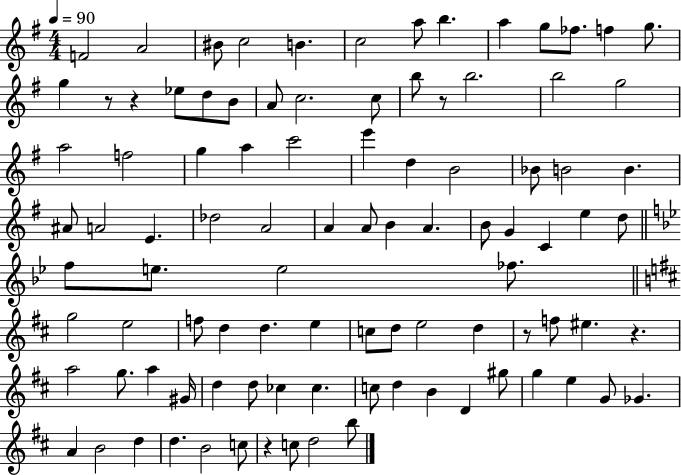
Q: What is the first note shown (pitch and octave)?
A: F4